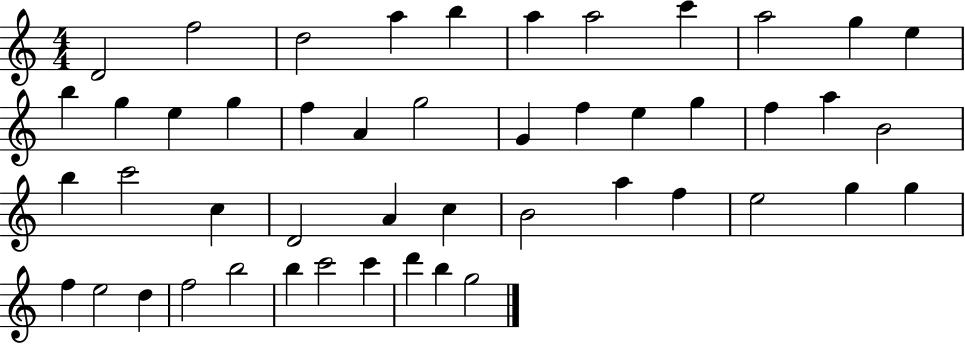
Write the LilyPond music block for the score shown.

{
  \clef treble
  \numericTimeSignature
  \time 4/4
  \key c \major
  d'2 f''2 | d''2 a''4 b''4 | a''4 a''2 c'''4 | a''2 g''4 e''4 | \break b''4 g''4 e''4 g''4 | f''4 a'4 g''2 | g'4 f''4 e''4 g''4 | f''4 a''4 b'2 | \break b''4 c'''2 c''4 | d'2 a'4 c''4 | b'2 a''4 f''4 | e''2 g''4 g''4 | \break f''4 e''2 d''4 | f''2 b''2 | b''4 c'''2 c'''4 | d'''4 b''4 g''2 | \break \bar "|."
}